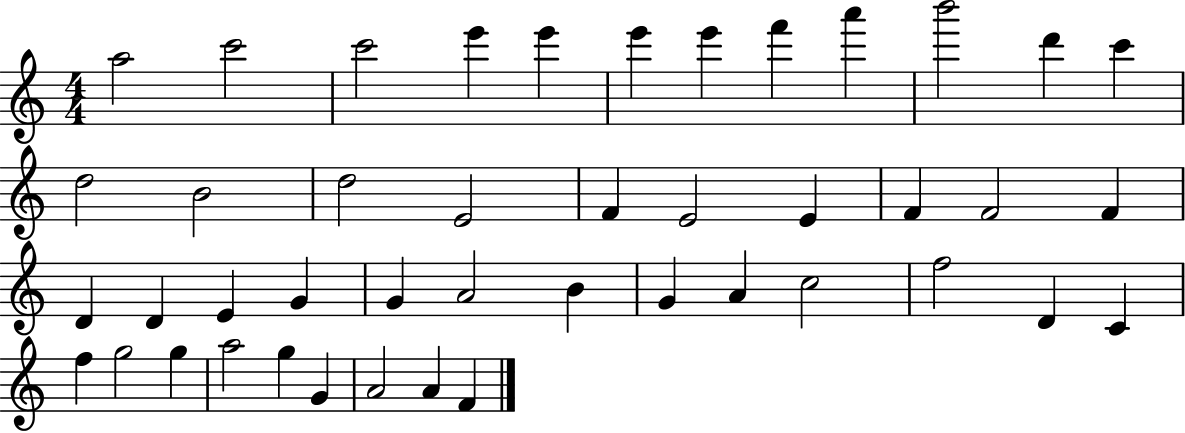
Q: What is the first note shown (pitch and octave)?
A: A5